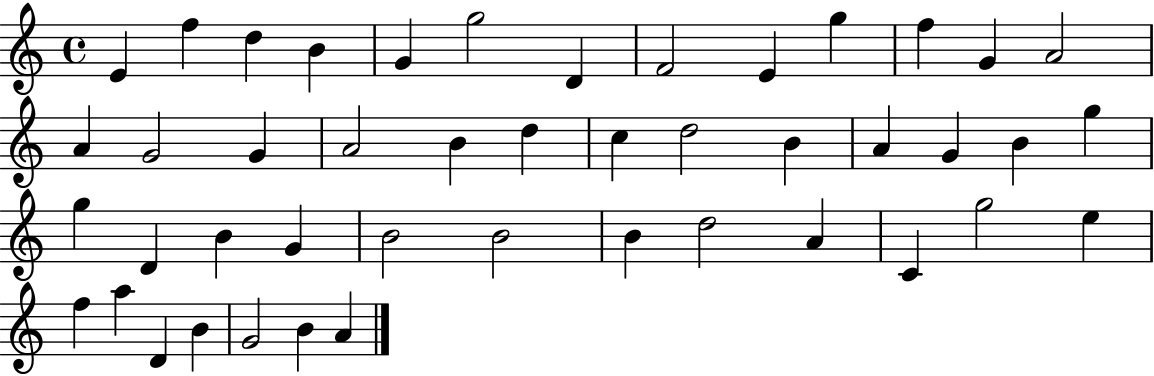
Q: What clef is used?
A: treble